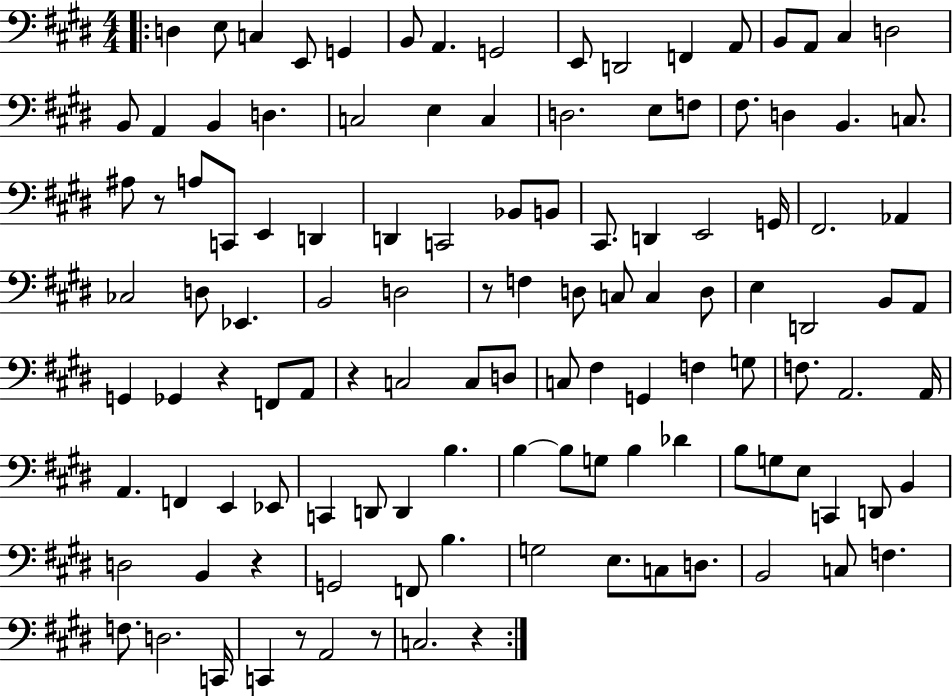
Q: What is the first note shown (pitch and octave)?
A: D3